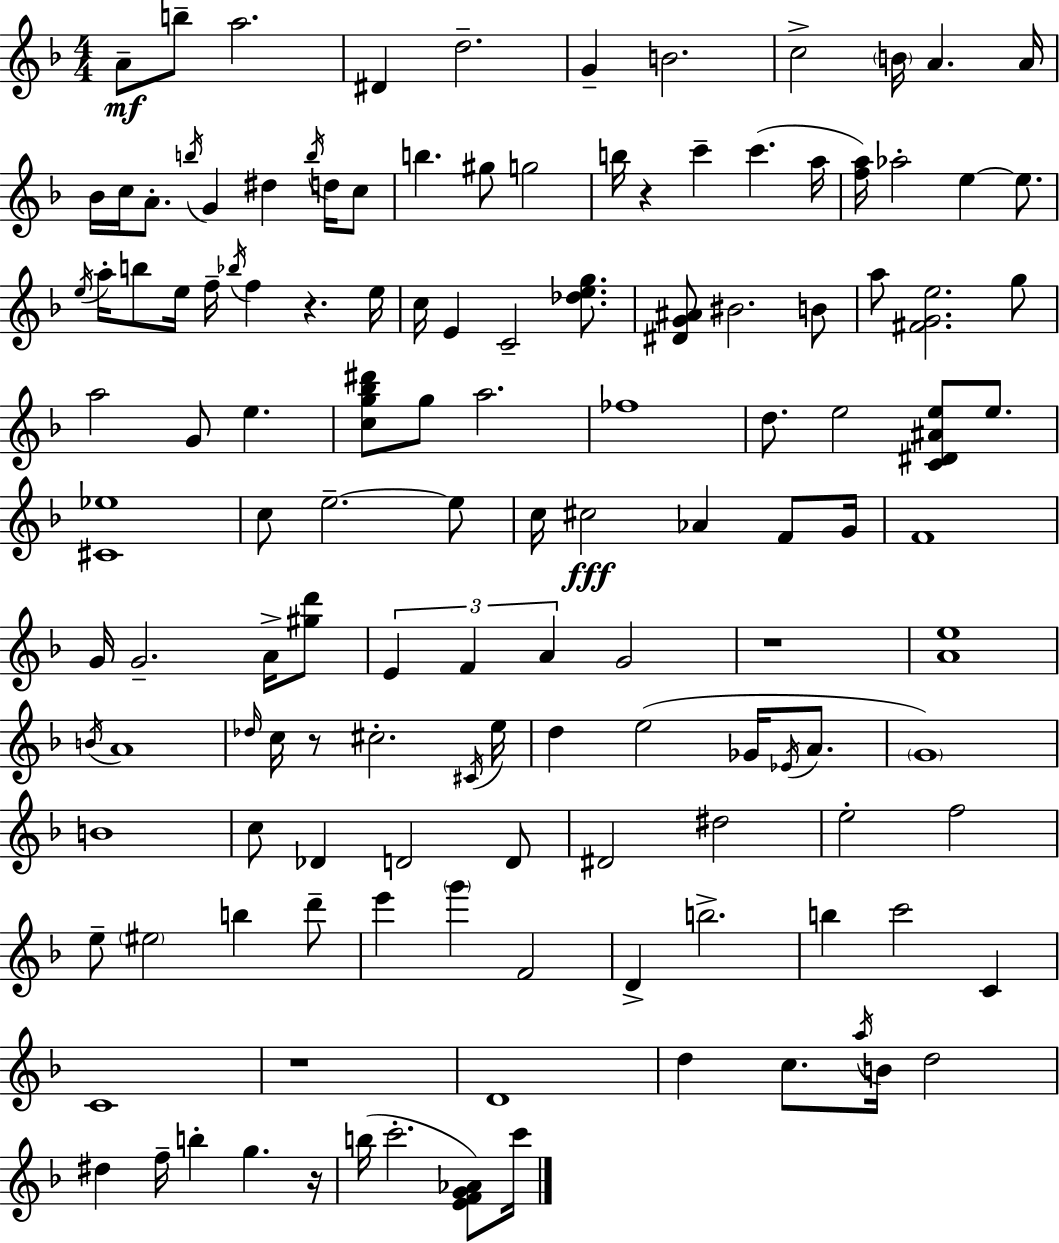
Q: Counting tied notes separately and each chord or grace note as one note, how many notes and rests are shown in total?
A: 134